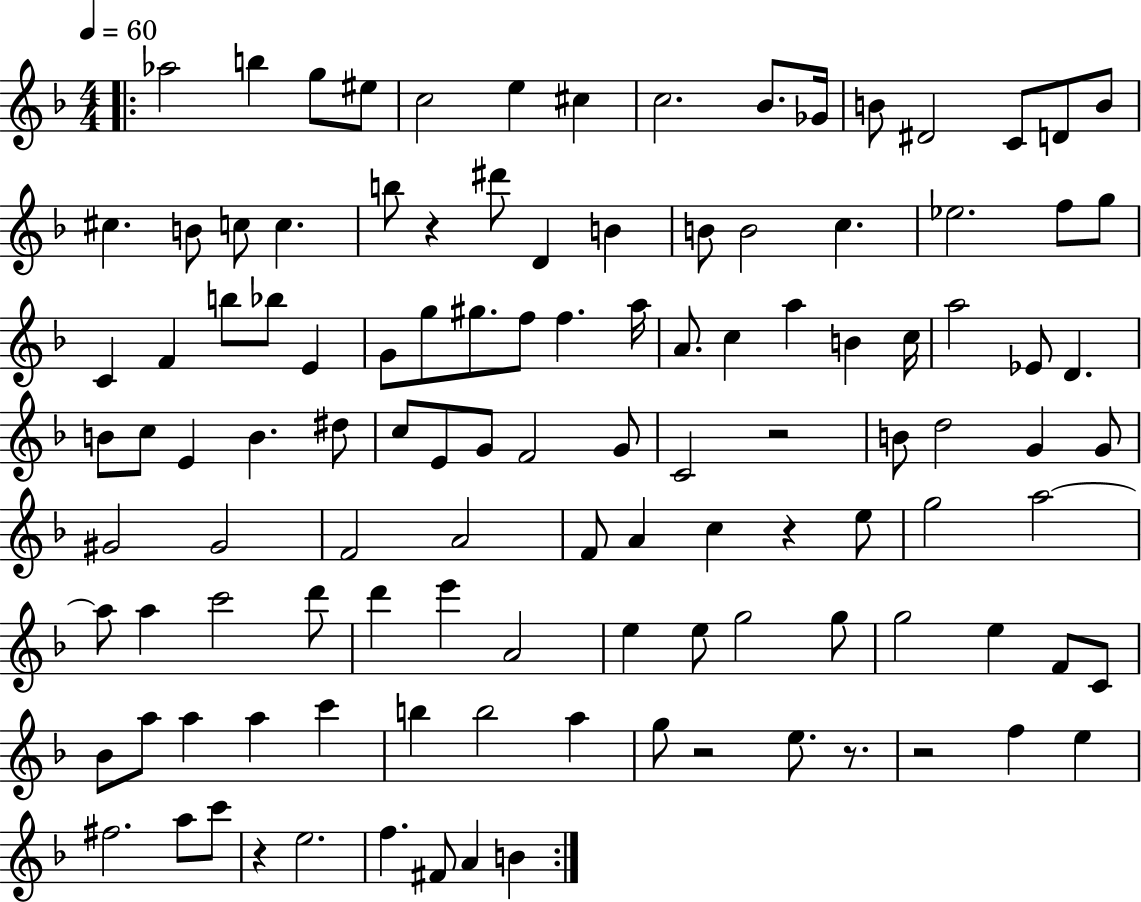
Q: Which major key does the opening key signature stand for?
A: F major